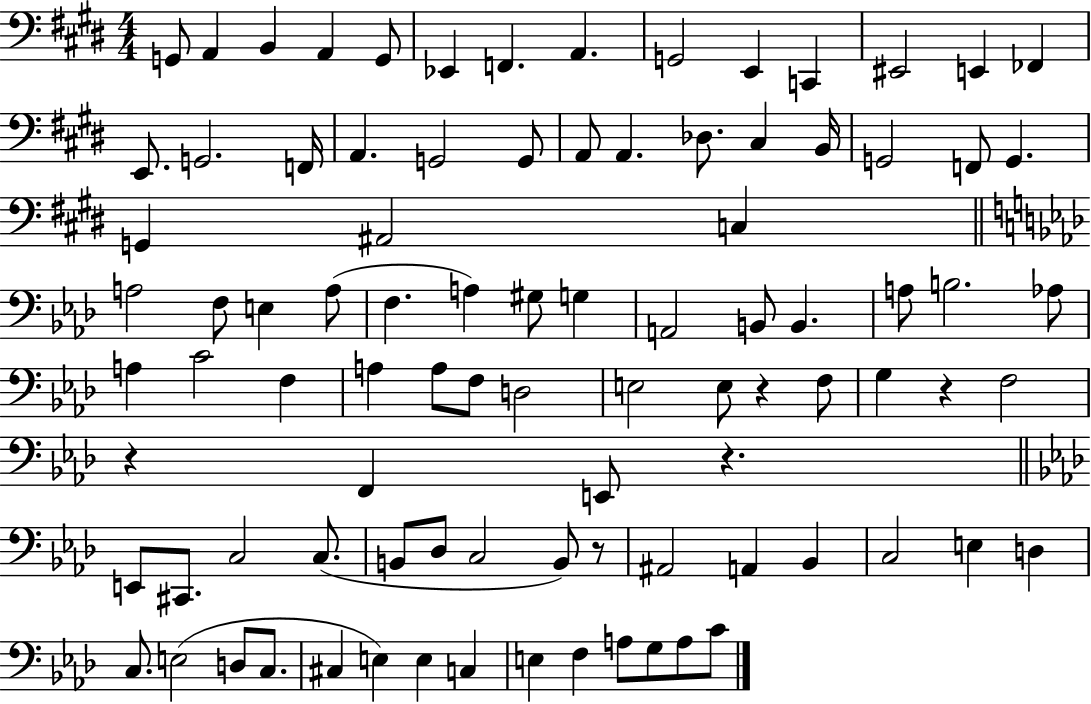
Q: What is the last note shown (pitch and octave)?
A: C4